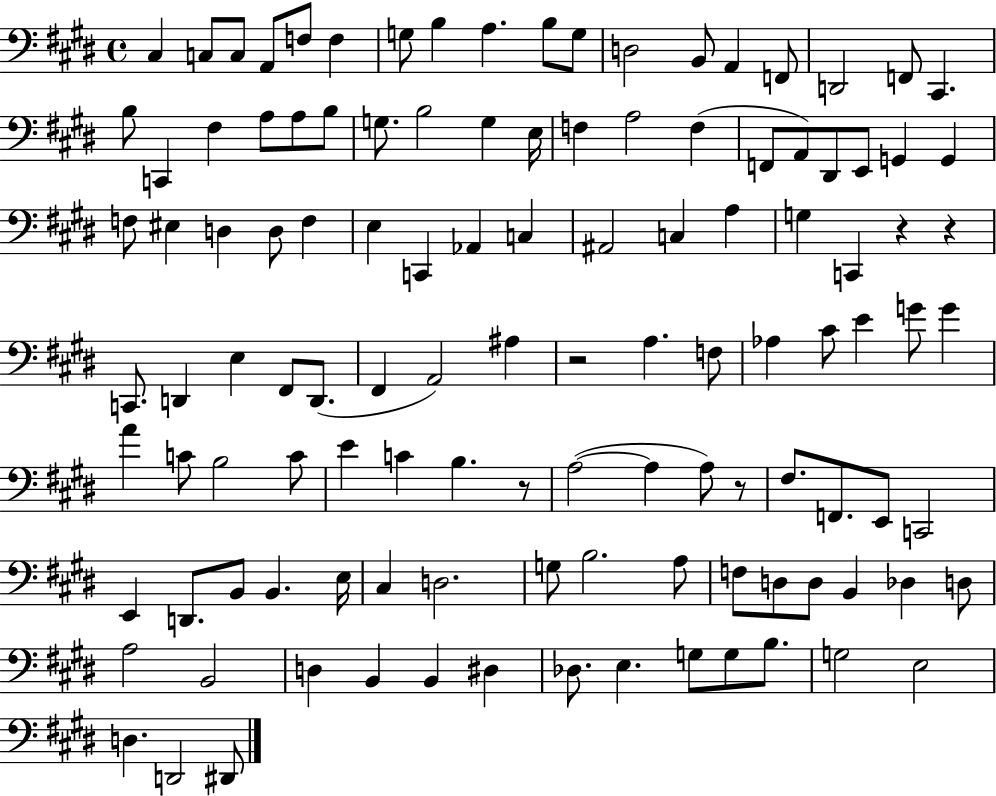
{
  \clef bass
  \time 4/4
  \defaultTimeSignature
  \key e \major
  cis4 c8 c8 a,8 f8 f4 | g8 b4 a4. b8 g8 | d2 b,8 a,4 f,8 | d,2 f,8 cis,4. | \break b8 c,4 fis4 a8 a8 b8 | g8. b2 g4 e16 | f4 a2 f4( | f,8 a,8) dis,8 e,8 g,4 g,4 | \break f8 eis4 d4 d8 f4 | e4 c,4 aes,4 c4 | ais,2 c4 a4 | g4 c,4 r4 r4 | \break c,8. d,4 e4 fis,8 d,8.( | fis,4 a,2) ais4 | r2 a4. f8 | aes4 cis'8 e'4 g'8 g'4 | \break a'4 c'8 b2 c'8 | e'4 c'4 b4. r8 | a2~( a4 a8) r8 | fis8. f,8. e,8 c,2 | \break e,4 d,8. b,8 b,4. e16 | cis4 d2. | g8 b2. a8 | f8 d8 d8 b,4 des4 d8 | \break a2 b,2 | d4 b,4 b,4 dis4 | des8. e4. g8 g8 b8. | g2 e2 | \break d4. d,2 dis,8 | \bar "|."
}